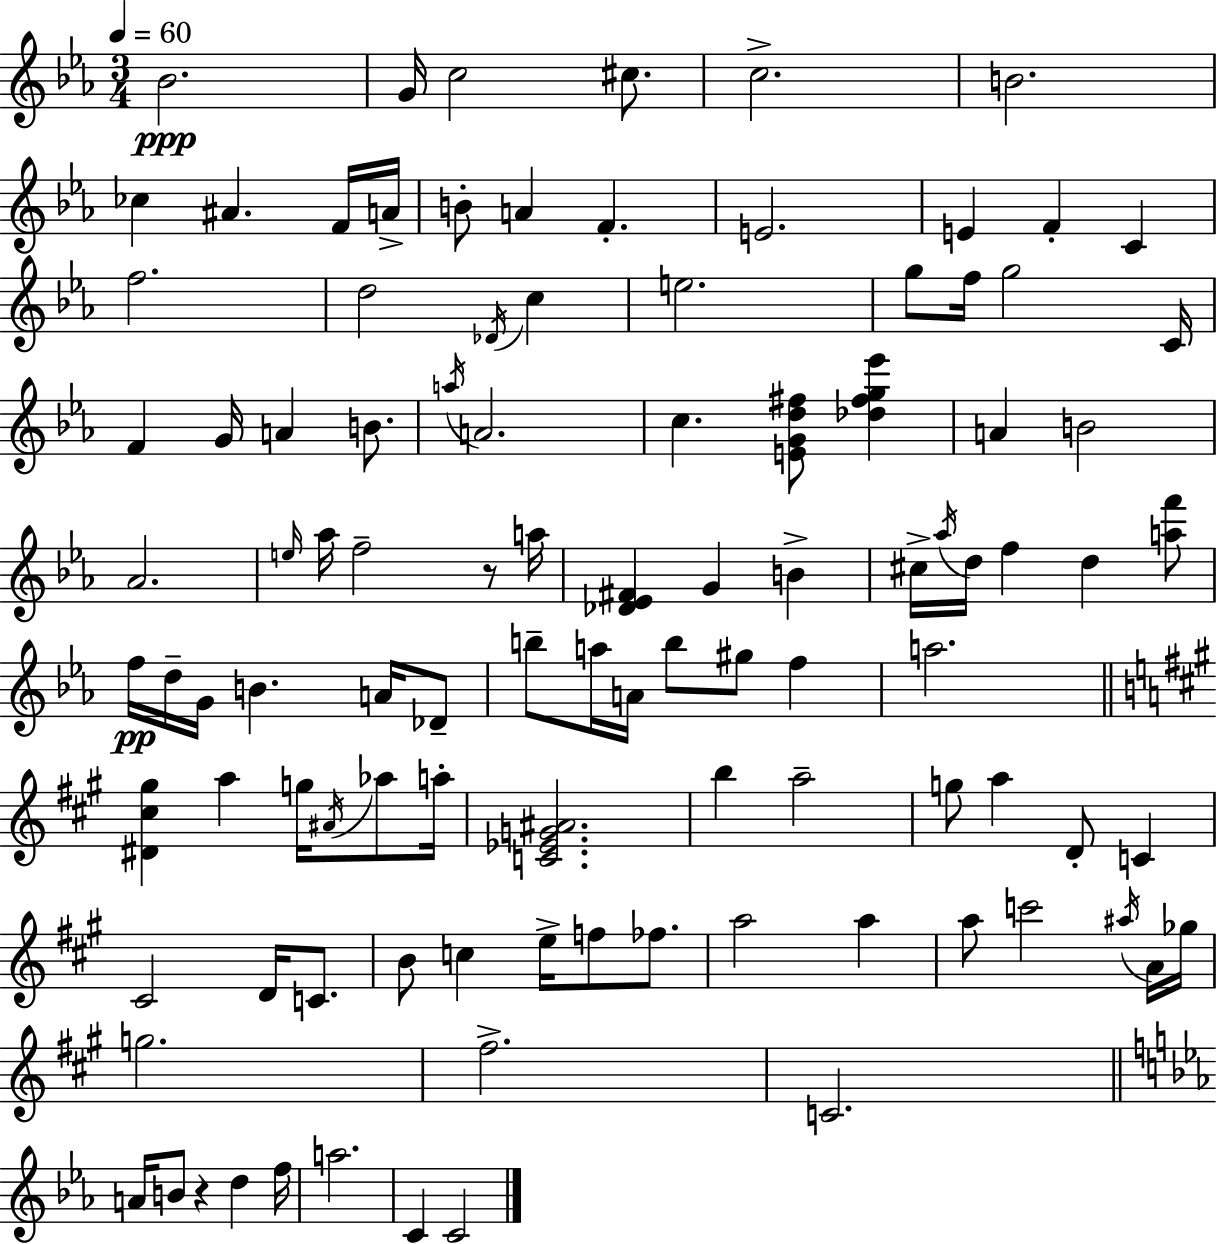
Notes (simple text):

Bb4/h. G4/s C5/h C#5/e. C5/h. B4/h. Cb5/q A#4/q. F4/s A4/s B4/e A4/q F4/q. E4/h. E4/q F4/q C4/q F5/h. D5/h {Db4/s} C5/q E5/h. G5/e F5/s G5/h C4/s F4/q G4/s A4/q B4/e. {A5/s} A4/h. C5/q. [E4,G4,D5,F#5]/e [Db5,F#5,G5,Eb6]/q A4/q B4/h Ab4/h. {E5/s} Ab5/s F5/h R/e A5/s [Db4,Eb4,F#4]/q G4/q B4/q C#5/s {Ab5/s} D5/s F5/q D5/q [A5,F6]/e F5/s D5/s G4/s B4/q. A4/s Db4/e B5/e A5/s A4/s B5/e G#5/e F5/q A5/h. [D#4,C#5,G#5]/q A5/q G5/s {A#4/s} Ab5/e A5/s [C4,Eb4,G4,A#4]/h. B5/q A5/h G5/e A5/q D4/e C4/q C#4/h D4/s C4/e. B4/e C5/q E5/s F5/e Fb5/e. A5/h A5/q A5/e C6/h {A#5/s} A4/s Gb5/s G5/h. F#5/h. C4/h. A4/s B4/e R/q D5/q F5/s A5/h. C4/q C4/h